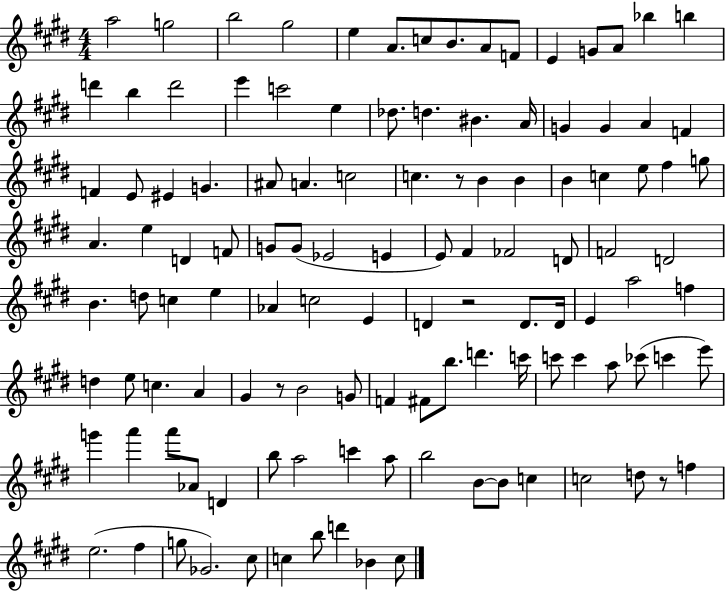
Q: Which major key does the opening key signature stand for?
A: E major